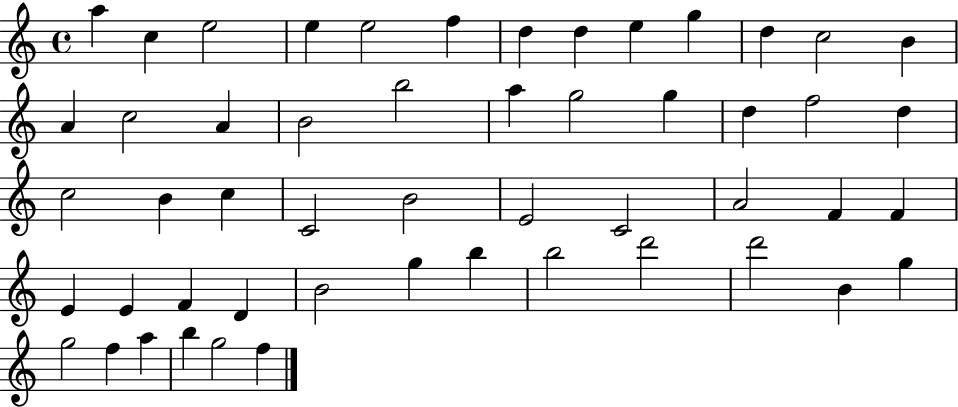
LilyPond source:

{
  \clef treble
  \time 4/4
  \defaultTimeSignature
  \key c \major
  a''4 c''4 e''2 | e''4 e''2 f''4 | d''4 d''4 e''4 g''4 | d''4 c''2 b'4 | \break a'4 c''2 a'4 | b'2 b''2 | a''4 g''2 g''4 | d''4 f''2 d''4 | \break c''2 b'4 c''4 | c'2 b'2 | e'2 c'2 | a'2 f'4 f'4 | \break e'4 e'4 f'4 d'4 | b'2 g''4 b''4 | b''2 d'''2 | d'''2 b'4 g''4 | \break g''2 f''4 a''4 | b''4 g''2 f''4 | \bar "|."
}